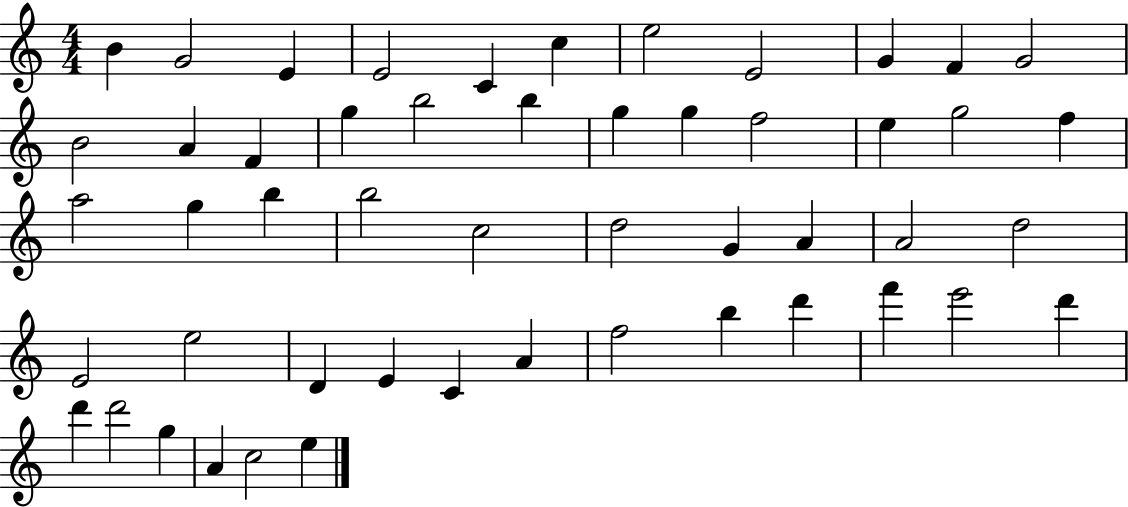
X:1
T:
M:4/4
L:1/8
K:C
B2 G4 E2 | E4 C2 c2 | e4 E4 | G2 F2 G4 |
B4 A2 F2 | g2 b4 b2 | g2 g2 f4 | e2 g4 f2 |
a4 g2 b2 | b4 c4 | d4 G2 A2 | A4 d4 |
E4 e4 | D2 E2 C2 A2 | f4 b2 d'2 | f'2 e'4 d'2 |
d'2 d'4 g2 | A2 c4 e2 |]